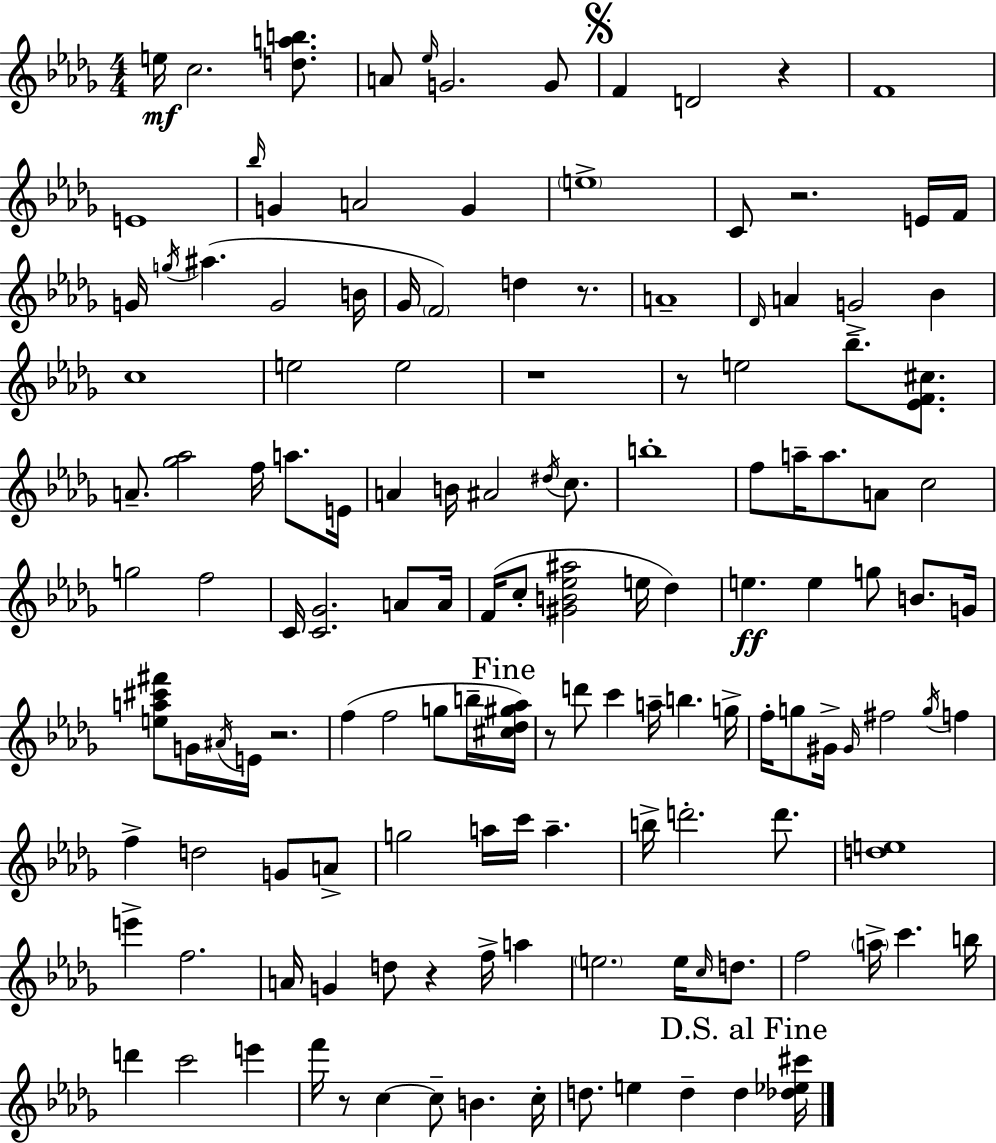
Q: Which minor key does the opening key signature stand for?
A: Bb minor